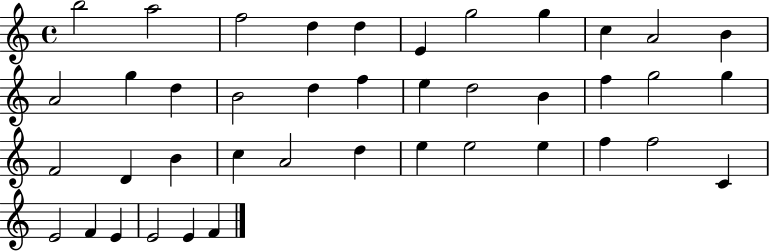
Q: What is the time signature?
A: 4/4